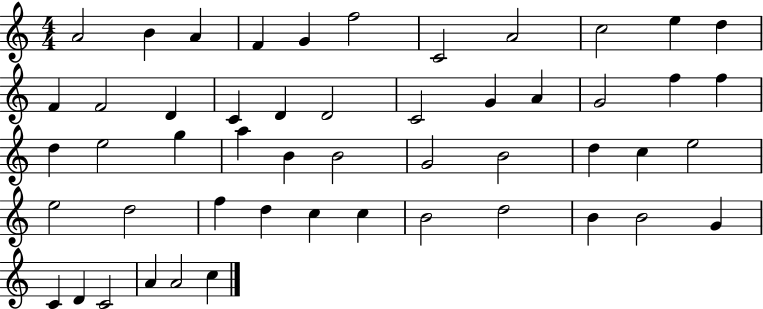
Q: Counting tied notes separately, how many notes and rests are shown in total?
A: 51